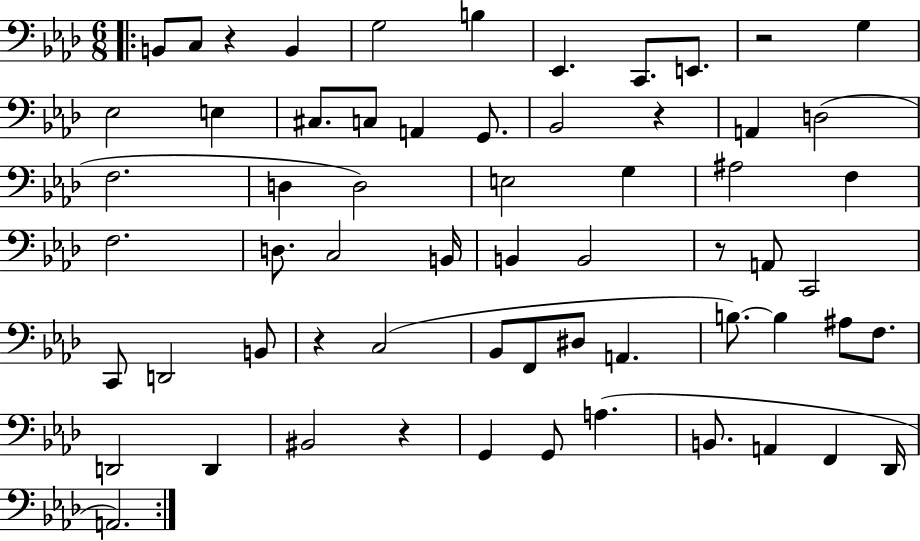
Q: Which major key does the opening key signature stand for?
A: Ab major